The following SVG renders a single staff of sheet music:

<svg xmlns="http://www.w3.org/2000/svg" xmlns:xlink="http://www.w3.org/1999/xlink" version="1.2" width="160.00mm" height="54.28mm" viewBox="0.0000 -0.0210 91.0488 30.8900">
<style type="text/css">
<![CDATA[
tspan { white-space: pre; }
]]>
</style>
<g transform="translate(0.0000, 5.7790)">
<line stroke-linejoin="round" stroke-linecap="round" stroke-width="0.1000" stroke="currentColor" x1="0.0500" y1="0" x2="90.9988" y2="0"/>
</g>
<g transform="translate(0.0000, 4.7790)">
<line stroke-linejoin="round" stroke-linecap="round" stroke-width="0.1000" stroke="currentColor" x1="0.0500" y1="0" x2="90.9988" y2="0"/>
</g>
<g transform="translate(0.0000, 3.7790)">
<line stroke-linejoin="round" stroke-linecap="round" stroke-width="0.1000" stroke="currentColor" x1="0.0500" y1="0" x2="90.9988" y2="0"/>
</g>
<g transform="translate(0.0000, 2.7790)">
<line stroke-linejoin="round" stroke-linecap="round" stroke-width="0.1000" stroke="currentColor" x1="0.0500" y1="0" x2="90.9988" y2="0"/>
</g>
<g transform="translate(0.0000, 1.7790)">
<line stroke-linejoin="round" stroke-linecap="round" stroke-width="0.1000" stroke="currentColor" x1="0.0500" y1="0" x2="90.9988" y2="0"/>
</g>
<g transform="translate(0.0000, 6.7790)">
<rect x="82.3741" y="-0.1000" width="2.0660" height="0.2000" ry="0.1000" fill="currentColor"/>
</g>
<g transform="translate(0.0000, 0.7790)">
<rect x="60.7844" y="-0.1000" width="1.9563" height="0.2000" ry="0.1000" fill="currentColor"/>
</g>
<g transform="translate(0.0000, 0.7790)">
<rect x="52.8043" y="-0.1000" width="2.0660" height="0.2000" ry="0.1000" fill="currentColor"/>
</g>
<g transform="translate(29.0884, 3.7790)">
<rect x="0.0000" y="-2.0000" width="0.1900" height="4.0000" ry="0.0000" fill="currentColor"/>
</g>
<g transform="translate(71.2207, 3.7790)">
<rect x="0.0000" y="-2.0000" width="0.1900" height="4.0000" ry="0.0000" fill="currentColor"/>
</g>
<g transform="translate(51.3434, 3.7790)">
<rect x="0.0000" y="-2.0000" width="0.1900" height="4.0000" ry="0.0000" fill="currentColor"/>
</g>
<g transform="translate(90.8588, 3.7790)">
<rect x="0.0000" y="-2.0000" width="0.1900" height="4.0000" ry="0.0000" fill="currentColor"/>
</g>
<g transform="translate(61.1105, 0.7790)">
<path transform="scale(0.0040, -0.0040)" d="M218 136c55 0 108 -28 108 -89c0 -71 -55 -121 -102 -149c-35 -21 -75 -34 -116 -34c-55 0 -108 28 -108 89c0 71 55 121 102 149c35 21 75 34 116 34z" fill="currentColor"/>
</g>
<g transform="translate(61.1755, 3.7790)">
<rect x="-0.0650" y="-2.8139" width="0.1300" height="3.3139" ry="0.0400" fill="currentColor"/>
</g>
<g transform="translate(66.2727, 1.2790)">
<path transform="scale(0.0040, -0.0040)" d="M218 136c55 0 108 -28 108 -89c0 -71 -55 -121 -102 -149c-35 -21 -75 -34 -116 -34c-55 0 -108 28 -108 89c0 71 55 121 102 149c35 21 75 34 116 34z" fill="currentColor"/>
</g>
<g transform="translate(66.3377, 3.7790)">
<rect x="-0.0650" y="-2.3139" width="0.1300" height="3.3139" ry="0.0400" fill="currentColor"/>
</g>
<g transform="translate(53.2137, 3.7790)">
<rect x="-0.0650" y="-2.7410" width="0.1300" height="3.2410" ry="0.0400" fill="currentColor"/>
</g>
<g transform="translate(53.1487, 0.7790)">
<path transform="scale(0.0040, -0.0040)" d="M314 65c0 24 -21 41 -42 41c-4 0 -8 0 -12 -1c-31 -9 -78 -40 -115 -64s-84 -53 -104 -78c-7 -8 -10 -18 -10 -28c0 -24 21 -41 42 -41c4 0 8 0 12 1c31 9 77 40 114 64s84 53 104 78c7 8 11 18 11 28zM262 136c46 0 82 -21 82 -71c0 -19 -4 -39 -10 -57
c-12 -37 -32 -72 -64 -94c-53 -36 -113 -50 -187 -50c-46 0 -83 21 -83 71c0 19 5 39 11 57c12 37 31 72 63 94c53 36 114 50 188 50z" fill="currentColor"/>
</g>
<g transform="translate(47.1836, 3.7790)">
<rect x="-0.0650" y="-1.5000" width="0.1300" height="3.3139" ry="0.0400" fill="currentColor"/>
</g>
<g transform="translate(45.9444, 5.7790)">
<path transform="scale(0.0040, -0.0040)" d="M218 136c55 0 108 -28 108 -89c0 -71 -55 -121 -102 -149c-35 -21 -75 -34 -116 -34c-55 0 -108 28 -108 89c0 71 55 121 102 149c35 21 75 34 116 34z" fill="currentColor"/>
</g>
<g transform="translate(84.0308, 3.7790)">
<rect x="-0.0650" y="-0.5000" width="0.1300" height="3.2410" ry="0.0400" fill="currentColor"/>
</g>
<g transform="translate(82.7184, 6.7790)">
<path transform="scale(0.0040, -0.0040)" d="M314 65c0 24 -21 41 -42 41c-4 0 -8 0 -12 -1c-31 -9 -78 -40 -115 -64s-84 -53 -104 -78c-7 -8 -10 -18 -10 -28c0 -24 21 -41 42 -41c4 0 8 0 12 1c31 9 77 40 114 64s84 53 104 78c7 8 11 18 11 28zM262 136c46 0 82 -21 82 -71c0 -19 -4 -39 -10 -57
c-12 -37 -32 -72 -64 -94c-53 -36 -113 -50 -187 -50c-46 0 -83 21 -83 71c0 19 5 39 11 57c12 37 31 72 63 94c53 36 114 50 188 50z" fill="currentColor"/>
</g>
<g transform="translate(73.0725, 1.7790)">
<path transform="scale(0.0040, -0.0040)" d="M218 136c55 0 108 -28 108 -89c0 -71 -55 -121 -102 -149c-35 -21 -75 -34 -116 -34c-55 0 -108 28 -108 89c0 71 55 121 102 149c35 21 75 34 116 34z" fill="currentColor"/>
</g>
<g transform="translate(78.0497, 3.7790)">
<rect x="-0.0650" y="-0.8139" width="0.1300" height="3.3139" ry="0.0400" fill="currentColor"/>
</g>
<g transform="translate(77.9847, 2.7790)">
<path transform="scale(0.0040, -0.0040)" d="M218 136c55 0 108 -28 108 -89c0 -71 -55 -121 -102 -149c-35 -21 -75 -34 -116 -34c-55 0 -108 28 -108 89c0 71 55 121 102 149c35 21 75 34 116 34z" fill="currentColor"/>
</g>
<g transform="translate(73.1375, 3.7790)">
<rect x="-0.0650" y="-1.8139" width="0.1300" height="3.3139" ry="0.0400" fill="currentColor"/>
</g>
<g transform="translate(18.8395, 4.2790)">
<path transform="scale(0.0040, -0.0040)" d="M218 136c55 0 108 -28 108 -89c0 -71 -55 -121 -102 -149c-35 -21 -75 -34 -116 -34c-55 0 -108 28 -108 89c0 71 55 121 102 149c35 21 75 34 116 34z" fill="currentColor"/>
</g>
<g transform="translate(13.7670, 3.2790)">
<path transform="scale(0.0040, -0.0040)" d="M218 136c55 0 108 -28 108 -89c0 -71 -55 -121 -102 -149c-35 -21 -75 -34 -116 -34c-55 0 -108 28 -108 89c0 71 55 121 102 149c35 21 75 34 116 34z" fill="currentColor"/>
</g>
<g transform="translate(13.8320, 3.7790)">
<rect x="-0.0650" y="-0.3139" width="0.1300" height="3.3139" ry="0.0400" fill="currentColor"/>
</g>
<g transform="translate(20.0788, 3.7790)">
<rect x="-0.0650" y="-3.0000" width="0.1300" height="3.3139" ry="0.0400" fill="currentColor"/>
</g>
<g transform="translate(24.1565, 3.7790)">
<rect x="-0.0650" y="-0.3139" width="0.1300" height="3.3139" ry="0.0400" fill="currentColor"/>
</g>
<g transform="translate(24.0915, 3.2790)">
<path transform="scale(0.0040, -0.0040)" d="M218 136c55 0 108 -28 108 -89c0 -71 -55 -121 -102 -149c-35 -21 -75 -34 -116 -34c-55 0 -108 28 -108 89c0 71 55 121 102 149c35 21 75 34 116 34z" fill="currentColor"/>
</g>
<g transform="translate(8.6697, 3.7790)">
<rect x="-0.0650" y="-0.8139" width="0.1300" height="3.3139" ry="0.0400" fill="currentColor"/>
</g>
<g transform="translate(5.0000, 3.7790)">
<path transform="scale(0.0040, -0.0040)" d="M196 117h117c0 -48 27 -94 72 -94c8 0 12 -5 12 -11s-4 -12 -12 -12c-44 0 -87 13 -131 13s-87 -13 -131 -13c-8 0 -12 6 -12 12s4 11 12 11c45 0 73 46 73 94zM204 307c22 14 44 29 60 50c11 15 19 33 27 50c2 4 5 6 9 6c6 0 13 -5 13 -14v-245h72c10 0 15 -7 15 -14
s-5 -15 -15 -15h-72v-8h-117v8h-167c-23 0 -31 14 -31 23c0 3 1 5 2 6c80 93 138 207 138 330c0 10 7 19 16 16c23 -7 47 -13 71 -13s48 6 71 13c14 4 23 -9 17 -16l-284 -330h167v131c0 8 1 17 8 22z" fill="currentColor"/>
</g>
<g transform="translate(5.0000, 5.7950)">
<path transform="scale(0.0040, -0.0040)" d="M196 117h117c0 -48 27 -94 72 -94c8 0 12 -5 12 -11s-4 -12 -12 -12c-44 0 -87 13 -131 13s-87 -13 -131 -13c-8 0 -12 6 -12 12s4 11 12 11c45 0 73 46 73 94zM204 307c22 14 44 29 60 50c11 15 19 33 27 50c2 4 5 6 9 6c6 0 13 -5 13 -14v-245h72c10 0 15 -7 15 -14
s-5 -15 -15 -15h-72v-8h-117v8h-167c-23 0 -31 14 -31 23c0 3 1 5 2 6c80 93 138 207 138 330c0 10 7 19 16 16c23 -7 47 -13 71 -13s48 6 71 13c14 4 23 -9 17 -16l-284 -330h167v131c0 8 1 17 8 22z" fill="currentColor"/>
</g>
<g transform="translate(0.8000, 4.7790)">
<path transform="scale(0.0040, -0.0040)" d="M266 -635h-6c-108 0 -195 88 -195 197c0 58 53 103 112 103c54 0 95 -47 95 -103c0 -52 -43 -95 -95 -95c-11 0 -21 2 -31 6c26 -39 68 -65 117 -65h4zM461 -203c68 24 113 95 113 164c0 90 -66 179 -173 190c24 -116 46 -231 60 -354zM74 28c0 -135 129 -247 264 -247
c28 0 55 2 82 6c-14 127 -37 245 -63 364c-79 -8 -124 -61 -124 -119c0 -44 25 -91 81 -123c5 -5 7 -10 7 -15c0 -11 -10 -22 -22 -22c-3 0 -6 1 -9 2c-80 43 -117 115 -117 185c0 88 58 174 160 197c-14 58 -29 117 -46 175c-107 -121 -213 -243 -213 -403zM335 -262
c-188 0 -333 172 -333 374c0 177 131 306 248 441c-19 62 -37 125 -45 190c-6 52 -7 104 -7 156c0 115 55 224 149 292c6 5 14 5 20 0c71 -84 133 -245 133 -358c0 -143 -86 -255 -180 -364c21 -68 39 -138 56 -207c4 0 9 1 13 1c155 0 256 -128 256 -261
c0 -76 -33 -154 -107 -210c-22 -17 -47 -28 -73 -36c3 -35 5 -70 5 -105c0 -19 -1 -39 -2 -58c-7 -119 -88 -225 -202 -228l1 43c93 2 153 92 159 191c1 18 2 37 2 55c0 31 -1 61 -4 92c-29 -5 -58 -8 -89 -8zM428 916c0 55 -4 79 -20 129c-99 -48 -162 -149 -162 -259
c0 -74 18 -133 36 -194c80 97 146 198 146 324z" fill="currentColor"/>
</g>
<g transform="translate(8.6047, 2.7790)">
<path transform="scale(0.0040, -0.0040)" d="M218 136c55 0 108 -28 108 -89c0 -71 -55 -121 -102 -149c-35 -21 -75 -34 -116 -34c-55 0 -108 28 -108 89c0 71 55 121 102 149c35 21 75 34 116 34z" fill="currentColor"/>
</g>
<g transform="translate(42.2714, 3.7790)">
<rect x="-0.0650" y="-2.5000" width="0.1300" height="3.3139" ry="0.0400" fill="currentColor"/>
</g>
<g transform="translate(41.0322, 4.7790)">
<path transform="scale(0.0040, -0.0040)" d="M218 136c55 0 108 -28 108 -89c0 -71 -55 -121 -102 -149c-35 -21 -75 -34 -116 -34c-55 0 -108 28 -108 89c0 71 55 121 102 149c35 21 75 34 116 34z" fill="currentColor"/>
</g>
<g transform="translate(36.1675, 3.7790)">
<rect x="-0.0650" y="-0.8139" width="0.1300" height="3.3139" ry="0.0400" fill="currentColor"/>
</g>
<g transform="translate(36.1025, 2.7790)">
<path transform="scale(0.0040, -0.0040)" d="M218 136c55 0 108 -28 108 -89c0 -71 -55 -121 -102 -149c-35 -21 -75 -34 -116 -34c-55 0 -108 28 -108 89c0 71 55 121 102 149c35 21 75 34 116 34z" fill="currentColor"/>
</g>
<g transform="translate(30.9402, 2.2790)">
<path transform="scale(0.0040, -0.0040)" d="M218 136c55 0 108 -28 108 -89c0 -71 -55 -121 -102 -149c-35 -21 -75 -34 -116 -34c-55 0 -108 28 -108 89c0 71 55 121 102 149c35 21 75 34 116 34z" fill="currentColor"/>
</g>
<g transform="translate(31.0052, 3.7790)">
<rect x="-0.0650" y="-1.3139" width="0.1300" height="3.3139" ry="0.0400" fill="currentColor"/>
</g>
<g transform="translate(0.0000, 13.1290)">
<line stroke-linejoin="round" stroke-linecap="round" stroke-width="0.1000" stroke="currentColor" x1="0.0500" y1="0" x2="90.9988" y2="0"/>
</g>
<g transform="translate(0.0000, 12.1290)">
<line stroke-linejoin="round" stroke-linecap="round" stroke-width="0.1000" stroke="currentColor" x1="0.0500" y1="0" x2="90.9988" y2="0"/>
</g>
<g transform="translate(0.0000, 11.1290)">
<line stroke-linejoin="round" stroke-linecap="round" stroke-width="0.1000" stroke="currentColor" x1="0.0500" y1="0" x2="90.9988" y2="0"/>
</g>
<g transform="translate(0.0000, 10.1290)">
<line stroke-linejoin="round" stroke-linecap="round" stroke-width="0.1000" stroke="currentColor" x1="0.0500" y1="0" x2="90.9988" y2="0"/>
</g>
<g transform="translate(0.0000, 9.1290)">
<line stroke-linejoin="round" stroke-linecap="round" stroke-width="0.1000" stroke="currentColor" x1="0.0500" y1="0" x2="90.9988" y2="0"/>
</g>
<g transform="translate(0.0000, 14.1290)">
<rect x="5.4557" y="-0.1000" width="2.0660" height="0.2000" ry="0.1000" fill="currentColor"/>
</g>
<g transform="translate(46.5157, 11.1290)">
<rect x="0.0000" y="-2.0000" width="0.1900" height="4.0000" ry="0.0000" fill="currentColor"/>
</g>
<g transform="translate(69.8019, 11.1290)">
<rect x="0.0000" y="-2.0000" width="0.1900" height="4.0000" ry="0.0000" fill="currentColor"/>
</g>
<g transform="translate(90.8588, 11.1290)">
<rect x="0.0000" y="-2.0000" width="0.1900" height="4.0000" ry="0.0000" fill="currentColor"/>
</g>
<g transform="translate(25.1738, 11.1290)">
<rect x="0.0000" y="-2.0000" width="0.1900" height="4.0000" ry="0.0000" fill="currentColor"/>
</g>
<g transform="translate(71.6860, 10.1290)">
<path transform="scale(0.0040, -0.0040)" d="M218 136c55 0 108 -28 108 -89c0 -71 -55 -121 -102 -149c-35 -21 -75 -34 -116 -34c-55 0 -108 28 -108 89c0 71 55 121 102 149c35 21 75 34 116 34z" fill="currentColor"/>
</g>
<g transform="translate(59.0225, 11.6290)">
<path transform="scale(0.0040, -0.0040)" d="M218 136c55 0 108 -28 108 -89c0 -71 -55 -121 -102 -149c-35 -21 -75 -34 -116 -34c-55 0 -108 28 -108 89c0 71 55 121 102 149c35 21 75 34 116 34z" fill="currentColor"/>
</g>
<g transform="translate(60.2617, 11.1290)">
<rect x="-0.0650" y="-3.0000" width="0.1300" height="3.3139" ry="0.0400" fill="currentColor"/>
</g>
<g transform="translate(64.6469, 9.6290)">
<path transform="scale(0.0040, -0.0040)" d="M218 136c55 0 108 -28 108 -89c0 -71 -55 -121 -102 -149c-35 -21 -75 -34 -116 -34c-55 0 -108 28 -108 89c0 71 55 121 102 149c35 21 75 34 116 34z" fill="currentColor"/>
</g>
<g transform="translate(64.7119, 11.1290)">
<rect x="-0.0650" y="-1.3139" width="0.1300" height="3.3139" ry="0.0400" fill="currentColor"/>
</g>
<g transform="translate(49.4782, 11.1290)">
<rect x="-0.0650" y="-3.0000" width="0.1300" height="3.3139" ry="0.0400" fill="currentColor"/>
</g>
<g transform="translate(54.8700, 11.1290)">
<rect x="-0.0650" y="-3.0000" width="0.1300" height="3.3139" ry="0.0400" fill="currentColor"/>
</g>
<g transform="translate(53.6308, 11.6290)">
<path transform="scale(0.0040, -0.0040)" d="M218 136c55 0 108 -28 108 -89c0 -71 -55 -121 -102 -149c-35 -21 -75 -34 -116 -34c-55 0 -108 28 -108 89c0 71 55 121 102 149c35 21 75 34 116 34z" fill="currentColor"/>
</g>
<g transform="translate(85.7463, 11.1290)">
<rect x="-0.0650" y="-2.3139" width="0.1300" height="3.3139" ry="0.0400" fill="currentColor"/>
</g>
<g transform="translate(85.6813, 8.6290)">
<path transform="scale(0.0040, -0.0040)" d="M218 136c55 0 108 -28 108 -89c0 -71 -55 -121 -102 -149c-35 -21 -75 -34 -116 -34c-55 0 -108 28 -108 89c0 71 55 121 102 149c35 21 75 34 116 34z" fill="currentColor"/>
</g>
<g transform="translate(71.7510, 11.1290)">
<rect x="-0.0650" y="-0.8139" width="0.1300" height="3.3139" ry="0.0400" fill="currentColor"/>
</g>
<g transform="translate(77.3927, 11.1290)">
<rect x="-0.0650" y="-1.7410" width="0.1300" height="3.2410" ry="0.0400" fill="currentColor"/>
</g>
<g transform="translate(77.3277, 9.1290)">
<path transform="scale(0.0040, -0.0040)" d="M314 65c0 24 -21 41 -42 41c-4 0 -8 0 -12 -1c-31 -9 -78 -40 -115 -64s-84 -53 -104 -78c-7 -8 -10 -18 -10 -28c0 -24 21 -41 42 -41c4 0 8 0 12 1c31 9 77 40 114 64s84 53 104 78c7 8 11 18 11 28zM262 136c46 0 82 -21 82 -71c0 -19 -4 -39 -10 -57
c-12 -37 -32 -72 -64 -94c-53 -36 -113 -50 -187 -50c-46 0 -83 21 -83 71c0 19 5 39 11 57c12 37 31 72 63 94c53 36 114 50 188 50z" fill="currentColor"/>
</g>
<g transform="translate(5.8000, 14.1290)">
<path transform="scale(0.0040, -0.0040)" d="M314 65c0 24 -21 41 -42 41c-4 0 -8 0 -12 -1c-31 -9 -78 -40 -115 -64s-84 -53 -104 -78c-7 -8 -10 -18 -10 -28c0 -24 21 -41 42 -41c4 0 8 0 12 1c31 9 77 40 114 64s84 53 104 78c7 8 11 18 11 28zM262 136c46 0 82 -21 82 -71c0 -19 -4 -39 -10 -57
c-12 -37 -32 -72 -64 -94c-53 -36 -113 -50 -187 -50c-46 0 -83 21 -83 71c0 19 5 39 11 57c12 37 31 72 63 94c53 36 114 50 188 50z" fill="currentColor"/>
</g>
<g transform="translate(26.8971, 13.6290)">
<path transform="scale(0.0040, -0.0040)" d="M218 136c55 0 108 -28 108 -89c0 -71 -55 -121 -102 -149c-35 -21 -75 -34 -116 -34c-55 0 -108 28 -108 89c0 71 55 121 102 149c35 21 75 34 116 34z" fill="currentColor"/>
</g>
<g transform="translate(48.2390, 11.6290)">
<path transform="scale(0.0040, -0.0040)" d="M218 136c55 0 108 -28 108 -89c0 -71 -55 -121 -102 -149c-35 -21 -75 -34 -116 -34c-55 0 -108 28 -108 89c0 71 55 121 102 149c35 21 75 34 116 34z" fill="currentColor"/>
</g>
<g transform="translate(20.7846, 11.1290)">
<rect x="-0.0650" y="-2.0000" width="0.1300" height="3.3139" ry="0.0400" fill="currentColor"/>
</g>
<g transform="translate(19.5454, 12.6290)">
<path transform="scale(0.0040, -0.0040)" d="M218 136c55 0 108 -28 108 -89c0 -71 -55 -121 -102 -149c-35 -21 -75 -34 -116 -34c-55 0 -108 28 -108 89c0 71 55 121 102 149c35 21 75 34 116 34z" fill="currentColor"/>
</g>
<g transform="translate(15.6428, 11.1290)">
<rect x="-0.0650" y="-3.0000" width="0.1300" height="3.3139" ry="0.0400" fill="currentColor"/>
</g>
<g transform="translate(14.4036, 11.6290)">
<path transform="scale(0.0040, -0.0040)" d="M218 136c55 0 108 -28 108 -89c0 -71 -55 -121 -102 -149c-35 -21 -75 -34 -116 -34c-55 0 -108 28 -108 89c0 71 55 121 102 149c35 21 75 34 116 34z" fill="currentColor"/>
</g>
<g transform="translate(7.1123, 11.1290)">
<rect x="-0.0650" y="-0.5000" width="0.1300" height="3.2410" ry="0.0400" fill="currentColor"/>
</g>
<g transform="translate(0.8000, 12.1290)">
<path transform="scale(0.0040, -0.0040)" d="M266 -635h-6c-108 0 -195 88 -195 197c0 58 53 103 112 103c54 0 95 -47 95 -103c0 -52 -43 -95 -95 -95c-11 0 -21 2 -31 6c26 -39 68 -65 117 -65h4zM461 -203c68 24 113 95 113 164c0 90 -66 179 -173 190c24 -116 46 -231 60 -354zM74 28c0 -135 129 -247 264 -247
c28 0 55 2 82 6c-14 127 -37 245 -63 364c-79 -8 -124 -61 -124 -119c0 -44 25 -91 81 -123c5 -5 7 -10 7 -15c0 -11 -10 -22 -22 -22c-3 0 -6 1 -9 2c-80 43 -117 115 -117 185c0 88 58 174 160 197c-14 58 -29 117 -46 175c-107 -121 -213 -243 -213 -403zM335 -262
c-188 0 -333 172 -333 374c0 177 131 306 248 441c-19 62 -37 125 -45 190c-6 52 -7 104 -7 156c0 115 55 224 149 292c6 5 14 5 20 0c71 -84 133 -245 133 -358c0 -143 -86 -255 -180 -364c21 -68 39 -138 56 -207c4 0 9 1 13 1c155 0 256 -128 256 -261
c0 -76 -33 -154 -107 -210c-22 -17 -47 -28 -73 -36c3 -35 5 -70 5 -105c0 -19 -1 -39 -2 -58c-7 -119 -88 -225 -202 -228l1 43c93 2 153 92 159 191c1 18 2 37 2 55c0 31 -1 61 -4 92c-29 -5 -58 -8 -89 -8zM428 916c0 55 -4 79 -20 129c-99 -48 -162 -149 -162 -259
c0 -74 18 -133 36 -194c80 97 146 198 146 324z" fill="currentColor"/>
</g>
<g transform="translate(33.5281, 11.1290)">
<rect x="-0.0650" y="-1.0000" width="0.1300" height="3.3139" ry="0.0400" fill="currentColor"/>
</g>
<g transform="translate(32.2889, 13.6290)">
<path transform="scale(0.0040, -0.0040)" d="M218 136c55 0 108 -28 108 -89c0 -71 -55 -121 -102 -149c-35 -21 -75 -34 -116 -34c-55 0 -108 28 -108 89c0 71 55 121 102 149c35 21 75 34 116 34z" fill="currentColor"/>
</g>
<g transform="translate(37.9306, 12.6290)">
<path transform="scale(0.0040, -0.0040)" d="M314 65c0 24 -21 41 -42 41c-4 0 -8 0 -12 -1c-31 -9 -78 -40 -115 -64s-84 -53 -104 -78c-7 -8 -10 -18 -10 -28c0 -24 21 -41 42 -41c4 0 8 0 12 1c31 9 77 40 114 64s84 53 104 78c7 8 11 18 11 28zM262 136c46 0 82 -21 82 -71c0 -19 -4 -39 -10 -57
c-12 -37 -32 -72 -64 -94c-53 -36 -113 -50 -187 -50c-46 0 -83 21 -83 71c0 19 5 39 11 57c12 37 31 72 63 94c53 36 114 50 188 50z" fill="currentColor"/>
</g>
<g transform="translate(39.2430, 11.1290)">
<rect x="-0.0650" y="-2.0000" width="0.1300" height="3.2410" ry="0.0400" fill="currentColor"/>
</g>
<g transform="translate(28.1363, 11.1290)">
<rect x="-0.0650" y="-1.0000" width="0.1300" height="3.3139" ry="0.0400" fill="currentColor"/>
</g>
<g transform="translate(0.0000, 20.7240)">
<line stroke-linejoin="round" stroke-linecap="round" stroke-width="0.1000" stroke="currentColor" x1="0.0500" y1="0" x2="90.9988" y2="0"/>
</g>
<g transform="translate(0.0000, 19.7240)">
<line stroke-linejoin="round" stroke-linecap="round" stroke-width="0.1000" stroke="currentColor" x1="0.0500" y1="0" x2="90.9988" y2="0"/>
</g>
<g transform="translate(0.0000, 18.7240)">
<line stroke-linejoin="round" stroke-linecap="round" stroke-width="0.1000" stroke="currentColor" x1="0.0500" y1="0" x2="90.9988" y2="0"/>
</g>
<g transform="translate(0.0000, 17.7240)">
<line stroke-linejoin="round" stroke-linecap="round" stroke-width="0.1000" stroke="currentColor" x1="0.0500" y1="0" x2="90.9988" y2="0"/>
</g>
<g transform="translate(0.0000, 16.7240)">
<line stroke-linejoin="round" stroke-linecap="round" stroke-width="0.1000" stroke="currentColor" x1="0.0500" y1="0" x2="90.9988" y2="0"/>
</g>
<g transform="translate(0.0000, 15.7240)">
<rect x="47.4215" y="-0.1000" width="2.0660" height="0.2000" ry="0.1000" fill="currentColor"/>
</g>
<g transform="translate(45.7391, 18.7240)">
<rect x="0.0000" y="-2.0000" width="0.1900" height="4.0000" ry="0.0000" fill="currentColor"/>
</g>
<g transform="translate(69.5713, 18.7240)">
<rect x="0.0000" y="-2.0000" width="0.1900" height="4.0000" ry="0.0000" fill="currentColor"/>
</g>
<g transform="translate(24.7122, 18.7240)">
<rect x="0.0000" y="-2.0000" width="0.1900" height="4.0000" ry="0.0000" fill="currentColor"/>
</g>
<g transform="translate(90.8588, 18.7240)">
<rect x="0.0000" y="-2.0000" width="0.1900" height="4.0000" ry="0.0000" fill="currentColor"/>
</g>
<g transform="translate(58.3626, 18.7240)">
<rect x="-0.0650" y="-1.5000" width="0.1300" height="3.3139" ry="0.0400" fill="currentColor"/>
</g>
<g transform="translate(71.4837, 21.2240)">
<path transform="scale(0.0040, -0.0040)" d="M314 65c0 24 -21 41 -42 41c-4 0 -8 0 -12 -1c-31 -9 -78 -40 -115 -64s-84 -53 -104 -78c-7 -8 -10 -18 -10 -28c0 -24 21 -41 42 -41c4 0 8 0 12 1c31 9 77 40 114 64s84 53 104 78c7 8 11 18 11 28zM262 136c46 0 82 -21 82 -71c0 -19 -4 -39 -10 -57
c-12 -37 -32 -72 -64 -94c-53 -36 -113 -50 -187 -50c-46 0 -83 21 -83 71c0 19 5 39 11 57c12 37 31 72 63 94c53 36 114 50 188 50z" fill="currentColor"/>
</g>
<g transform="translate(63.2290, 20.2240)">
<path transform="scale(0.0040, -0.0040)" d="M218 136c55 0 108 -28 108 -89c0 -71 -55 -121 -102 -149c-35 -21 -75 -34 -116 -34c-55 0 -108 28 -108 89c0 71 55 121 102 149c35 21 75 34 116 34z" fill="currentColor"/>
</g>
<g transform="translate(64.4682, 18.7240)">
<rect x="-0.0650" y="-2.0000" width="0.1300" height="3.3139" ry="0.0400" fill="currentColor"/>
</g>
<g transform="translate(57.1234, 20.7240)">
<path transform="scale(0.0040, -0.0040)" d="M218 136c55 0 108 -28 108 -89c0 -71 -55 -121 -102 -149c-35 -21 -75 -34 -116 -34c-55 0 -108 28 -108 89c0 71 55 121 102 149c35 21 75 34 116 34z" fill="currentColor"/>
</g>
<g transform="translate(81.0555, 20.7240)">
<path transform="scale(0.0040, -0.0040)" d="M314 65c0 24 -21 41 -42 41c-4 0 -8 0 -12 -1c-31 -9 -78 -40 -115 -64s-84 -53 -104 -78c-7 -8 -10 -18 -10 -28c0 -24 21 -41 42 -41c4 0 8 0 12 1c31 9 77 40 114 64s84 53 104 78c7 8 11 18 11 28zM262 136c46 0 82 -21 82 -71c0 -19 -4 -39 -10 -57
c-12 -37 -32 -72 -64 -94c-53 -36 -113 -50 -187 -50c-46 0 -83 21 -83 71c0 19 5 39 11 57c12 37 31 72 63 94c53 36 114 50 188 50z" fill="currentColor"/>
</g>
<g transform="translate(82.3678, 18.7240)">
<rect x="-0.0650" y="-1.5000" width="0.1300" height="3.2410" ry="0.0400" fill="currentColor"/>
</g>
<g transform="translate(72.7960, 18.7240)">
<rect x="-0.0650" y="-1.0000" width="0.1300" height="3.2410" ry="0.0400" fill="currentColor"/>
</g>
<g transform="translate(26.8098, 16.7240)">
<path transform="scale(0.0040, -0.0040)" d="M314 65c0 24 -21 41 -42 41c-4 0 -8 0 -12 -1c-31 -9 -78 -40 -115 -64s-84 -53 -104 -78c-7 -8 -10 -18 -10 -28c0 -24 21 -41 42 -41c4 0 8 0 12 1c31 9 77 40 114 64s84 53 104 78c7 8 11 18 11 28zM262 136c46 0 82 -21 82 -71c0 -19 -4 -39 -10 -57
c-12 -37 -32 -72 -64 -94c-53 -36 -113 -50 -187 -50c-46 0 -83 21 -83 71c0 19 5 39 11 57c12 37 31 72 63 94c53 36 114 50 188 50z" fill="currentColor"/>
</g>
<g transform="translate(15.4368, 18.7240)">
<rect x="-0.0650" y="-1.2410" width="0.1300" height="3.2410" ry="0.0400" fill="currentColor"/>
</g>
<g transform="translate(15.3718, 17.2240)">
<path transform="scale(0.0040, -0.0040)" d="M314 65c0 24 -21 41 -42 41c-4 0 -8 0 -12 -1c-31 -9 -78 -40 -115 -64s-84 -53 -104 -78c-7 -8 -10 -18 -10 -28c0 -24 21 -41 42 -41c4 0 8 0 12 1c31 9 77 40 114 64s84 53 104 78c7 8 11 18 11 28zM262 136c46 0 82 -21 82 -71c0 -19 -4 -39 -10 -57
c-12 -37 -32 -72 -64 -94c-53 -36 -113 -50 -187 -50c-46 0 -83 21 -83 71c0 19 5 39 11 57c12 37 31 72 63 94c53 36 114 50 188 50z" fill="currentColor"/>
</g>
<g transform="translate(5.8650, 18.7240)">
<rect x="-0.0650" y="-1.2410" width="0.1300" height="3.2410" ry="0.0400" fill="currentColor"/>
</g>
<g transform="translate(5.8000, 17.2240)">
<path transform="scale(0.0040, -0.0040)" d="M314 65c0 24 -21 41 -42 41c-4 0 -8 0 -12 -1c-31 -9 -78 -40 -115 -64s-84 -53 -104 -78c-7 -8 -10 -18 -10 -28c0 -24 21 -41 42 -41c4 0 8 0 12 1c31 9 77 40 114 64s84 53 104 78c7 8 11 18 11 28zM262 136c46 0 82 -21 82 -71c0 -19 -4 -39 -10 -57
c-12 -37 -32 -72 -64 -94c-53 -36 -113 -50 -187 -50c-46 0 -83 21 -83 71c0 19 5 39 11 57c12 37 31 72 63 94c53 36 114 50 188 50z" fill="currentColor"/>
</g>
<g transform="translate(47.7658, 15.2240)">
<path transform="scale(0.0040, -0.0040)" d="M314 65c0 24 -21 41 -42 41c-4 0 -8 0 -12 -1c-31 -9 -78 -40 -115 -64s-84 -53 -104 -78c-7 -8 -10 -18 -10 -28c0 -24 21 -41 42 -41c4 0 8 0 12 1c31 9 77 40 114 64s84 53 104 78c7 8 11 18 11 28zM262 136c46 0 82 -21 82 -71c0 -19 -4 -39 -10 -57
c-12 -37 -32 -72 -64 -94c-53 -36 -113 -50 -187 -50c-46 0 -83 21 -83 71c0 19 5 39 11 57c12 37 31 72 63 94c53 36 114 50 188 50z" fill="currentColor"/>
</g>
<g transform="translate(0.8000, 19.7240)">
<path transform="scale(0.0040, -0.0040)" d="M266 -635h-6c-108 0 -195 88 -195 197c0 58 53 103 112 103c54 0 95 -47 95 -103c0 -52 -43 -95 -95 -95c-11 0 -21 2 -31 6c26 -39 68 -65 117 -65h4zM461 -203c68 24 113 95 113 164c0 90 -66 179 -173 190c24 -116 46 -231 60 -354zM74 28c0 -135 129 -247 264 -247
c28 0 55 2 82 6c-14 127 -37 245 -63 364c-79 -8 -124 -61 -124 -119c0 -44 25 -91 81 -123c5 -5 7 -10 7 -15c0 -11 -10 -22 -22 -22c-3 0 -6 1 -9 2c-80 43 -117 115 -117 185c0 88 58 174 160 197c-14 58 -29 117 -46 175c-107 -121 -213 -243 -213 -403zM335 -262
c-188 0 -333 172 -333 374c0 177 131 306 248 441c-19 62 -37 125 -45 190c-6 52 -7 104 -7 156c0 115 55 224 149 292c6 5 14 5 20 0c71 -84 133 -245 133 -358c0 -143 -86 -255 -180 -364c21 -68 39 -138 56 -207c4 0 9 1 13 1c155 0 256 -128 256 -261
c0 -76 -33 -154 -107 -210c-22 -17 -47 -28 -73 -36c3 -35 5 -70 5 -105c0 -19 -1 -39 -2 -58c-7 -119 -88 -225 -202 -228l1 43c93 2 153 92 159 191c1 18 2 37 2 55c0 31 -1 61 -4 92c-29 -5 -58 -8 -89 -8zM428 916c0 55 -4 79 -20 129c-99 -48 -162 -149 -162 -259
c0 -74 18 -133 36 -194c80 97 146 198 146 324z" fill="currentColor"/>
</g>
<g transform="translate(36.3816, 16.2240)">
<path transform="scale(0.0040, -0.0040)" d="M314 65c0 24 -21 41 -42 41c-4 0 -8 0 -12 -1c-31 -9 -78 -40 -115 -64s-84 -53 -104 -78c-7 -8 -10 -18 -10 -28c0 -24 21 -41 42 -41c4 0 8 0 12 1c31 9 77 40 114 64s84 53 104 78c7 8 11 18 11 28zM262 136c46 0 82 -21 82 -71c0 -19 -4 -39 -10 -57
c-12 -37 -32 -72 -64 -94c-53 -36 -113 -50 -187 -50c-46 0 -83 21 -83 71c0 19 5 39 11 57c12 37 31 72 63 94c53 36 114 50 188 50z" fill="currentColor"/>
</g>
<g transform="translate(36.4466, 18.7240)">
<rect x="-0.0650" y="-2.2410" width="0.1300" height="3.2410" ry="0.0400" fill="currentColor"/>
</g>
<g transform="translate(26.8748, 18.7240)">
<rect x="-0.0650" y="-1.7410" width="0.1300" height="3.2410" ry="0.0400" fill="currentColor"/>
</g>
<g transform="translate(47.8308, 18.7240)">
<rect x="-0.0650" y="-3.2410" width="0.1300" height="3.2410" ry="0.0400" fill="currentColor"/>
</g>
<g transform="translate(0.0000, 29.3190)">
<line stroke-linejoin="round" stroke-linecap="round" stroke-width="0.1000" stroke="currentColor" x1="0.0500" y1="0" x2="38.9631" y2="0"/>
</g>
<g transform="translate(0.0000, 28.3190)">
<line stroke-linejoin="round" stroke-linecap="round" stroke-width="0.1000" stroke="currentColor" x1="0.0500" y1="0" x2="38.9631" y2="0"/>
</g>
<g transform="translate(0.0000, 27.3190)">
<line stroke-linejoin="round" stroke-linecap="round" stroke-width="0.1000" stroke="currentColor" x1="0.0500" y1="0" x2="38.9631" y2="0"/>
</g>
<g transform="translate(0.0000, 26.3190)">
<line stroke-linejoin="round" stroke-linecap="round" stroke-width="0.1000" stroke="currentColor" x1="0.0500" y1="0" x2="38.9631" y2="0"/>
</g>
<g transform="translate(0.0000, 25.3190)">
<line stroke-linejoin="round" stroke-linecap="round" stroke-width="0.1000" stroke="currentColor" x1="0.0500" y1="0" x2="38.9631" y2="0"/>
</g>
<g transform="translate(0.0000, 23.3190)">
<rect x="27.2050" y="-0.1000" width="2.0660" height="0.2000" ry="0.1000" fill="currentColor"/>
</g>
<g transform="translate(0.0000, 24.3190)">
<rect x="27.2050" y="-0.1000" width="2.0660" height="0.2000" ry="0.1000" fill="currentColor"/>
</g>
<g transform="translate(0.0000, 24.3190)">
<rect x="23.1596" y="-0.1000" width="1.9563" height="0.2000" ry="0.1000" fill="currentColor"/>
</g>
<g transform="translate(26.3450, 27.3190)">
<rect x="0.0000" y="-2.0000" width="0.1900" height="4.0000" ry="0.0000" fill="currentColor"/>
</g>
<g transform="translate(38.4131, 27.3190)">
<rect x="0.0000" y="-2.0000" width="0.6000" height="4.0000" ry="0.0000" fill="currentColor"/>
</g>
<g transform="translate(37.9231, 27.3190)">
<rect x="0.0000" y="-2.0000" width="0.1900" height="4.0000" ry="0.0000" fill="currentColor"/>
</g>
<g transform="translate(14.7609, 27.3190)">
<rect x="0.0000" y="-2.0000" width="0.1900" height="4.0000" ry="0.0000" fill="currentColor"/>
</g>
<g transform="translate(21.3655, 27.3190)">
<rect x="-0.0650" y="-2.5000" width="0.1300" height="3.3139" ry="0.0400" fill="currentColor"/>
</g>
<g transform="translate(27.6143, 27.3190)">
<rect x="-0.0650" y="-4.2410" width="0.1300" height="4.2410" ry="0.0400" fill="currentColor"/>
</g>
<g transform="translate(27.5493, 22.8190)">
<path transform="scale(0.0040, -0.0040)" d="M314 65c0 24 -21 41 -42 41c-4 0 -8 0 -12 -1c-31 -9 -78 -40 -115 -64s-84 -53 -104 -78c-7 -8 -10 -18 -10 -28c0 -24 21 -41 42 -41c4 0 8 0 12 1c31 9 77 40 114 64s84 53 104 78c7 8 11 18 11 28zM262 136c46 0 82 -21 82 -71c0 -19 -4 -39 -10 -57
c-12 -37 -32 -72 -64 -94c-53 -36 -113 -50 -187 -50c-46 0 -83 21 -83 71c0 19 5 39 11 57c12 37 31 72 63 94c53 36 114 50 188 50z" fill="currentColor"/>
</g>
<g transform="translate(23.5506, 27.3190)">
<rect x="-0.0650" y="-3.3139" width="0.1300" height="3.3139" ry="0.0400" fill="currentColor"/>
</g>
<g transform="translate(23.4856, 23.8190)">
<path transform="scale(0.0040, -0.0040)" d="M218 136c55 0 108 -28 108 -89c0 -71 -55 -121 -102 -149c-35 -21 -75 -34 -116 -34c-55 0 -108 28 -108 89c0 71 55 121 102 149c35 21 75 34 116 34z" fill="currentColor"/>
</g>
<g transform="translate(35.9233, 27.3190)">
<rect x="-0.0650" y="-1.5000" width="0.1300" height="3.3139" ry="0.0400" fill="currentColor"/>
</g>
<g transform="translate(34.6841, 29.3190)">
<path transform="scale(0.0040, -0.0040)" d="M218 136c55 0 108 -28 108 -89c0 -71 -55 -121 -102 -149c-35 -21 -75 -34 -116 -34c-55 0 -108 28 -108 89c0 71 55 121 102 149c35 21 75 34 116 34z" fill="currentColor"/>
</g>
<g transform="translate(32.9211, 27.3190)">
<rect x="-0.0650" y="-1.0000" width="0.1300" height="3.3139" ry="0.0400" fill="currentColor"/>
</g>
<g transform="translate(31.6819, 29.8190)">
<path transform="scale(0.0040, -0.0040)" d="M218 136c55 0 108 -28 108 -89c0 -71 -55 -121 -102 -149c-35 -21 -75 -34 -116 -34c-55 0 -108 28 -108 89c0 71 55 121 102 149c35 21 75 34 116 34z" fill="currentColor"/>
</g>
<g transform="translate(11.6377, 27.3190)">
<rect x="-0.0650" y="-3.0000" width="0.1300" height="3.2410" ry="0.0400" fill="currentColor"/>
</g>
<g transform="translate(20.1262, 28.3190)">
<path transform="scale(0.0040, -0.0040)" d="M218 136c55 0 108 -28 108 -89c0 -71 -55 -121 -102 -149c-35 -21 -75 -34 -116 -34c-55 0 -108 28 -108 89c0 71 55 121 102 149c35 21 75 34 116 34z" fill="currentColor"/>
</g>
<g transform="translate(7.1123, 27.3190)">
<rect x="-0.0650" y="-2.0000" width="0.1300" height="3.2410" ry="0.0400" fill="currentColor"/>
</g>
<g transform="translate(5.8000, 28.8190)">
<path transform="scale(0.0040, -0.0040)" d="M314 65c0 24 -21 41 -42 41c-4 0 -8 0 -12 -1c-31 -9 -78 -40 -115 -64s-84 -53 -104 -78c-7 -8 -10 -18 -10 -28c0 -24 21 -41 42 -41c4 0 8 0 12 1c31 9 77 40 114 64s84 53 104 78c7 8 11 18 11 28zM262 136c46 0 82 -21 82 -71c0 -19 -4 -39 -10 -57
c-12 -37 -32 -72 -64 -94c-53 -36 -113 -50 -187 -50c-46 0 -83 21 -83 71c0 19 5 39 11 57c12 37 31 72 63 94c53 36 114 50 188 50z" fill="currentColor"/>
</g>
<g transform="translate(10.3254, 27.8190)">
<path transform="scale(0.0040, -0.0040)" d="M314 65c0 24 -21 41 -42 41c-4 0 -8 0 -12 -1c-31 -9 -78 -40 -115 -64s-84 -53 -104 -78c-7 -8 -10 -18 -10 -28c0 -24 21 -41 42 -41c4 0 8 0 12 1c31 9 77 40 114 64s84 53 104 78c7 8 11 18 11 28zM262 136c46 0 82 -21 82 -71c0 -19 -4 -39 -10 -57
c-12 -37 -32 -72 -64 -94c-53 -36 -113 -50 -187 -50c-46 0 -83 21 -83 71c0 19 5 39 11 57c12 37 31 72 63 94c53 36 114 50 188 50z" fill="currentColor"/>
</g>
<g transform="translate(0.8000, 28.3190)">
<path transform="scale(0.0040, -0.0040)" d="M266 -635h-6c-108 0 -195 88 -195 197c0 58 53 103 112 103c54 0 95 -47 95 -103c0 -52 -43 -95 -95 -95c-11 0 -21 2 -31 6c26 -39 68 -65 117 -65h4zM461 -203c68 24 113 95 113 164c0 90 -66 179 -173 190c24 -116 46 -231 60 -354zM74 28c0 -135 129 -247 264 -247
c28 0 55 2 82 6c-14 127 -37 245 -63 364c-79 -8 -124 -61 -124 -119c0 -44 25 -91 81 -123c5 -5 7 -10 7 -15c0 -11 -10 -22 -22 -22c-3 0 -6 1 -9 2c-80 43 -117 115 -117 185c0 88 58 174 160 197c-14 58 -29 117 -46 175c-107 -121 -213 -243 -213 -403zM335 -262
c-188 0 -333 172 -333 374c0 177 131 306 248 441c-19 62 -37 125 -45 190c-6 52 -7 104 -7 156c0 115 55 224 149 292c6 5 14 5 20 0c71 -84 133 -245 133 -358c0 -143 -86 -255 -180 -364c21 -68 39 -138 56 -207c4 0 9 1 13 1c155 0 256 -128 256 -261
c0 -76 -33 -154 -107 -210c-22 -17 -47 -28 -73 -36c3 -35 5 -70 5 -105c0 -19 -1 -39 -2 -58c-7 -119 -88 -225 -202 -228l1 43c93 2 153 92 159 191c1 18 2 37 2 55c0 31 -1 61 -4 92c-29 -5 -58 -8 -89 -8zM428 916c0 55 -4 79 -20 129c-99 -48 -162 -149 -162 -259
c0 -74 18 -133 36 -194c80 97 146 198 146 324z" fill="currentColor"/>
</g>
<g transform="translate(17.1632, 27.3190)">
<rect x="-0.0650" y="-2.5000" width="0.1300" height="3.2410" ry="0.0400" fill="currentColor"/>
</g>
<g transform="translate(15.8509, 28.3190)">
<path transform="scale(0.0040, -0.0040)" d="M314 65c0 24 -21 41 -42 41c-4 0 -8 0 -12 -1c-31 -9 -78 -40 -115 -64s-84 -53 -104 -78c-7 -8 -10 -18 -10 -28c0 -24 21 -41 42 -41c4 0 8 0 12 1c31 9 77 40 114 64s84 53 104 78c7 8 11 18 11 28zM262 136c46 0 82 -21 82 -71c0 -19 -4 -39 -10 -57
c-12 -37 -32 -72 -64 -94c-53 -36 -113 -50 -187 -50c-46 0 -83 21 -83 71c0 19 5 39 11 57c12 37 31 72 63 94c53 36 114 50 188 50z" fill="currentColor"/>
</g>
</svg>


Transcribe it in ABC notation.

X:1
T:
M:4/4
L:1/8
K:C
d2 c2 A2 c2 | e2 d2 G2 E2 | a4 a2 g2 | f2 d2 C4 |
C4 A2 F2 | D2 D2 F4 | A2 A2 A2 e2 | d2 f4 g2 |
e4 e4 | f4 g4 | b4 E2 F2 | D4 E4 |
F4 A4 | G4 G2 b2 | d'4 D2 E2 |]